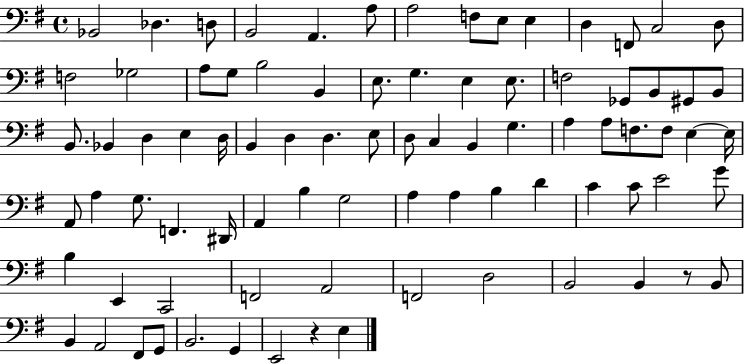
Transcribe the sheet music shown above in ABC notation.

X:1
T:
M:C
L:1/8
K:G clef=bass
_B,,4 _D,3 =D, | B,,4 A,,3 A, | A,4 =F, E, E,2 | D,2 =F,, C,4 D, |
=F,4 _G,4 | A, G, B,4 B,,2 | E,3/2 G,3 E,2 E,3/2 | =F,4 _G,, B,, ^G,, B,, |
B,,3/2 _B,,2 D,2 E,2 D,/2 | B,,2 D,2 D,3 E, | D, C,2 B,,2 G,3 | A,2 A, =F,3/2 =F, E,2- E,/2 |
A,, A,2 G,3/2 =F,,3 ^D,,/2 | A,,2 B,2 G,4 | A,2 A,2 B,2 D2 | C2 C E4 G |
B,2 E,,2 C,,4 | =F,,4 A,,4 | =F,,4 D,4 | B,,4 B,,2 z B,, |
B,,2 A,,4 F,, G,, | B,,6 G,,2 | E,,4 z2 E,2 |]